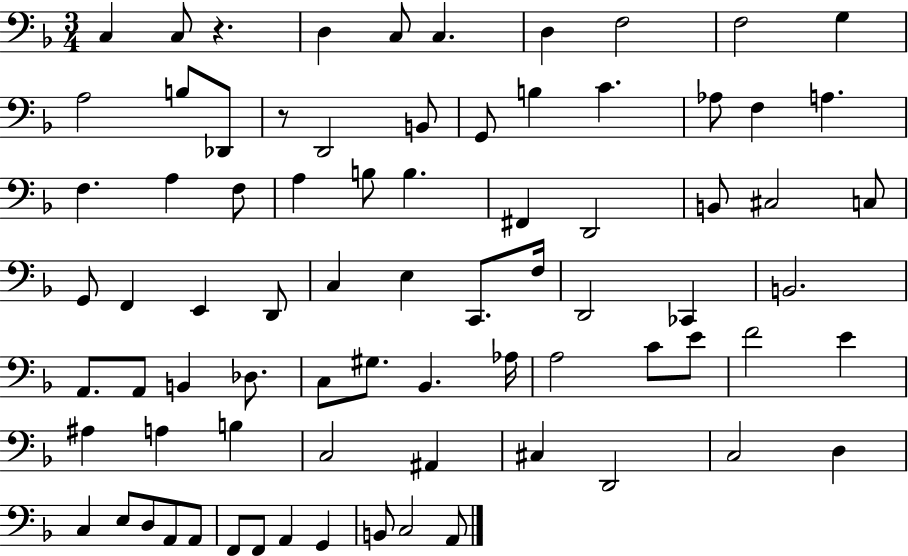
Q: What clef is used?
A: bass